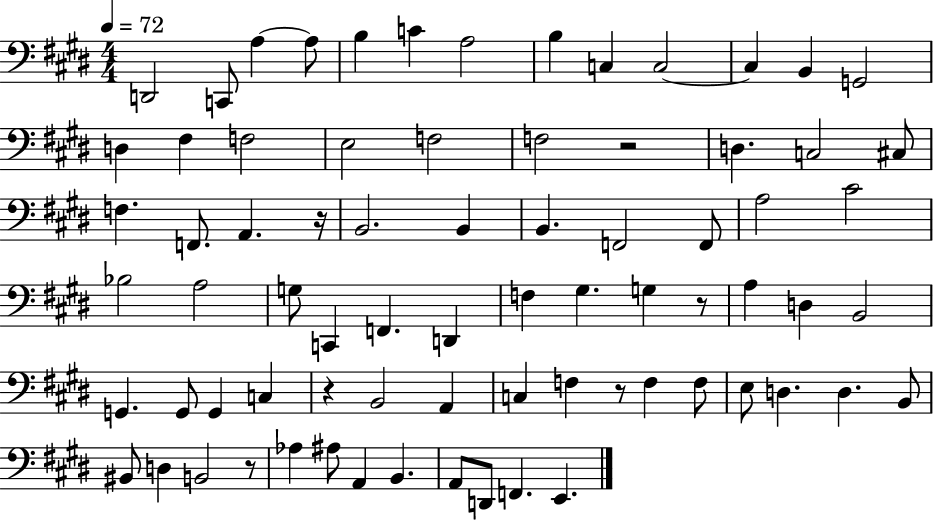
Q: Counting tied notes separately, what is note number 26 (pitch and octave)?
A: B2